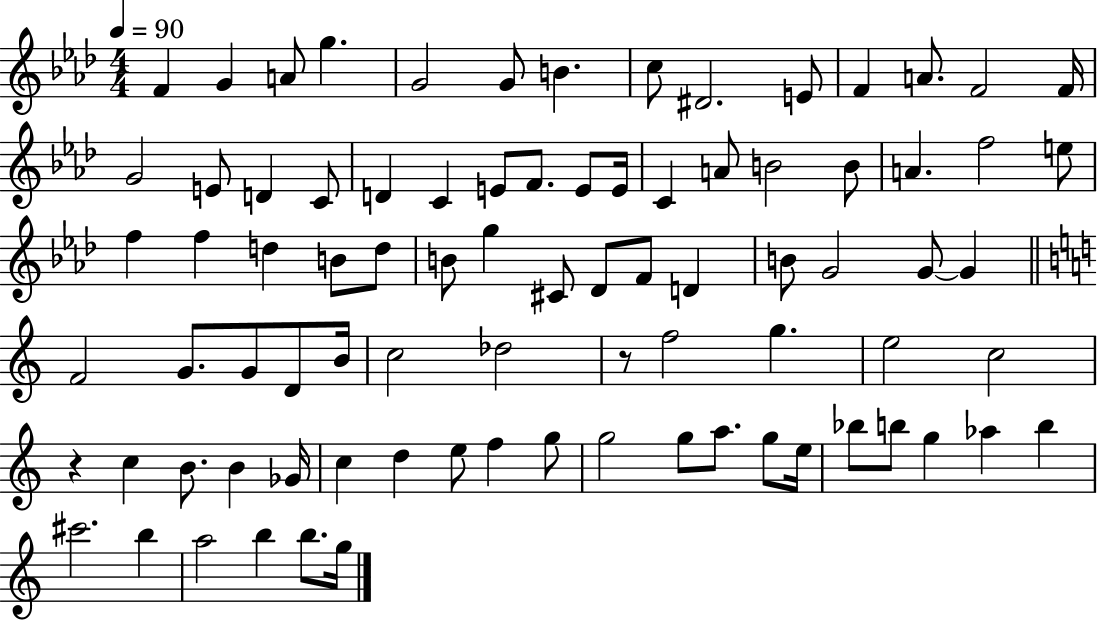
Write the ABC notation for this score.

X:1
T:
M:4/4
L:1/8
Q:1/4=90
K:Ab
F2 G2 =A g3 | G4 G =B3 | c ^D6 =E | F2 =A3/2 F4 F/2 |
G4 =E =D2 C | =D2 C2 =E F3/2 =E =E/2 | C2 =A =B4 =B | =A3 f4 =e |
f2 f2 =d2 =B =d | =B g2 ^C D F =D2 | =B G4 G- G2 ||
K:C
F4 G3/2 G D B/2 | c4 _d4 | z f4 g3 | e4 c4 |
z2 c2 B3/2 B2 _G/2 | c2 d2 e f2 g | g4 g a3/2 g e/2 | _b =b g2 _a2 =b2 |
^c'6 b2 | a4 b2 b3/2 g/2 |]